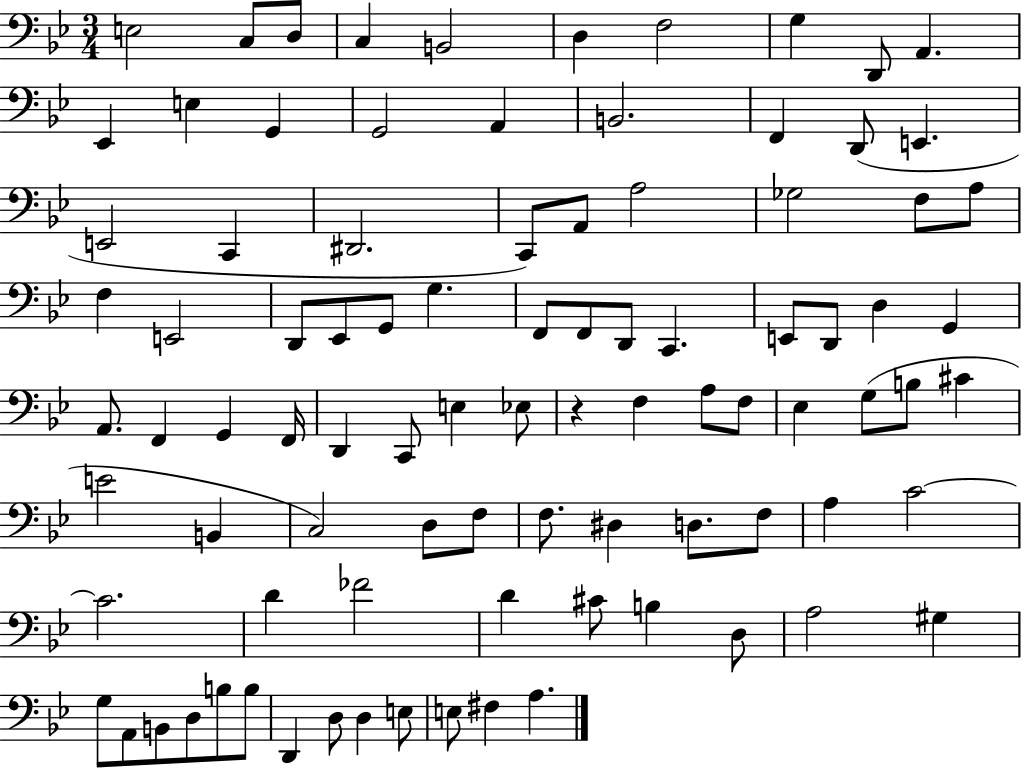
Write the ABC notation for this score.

X:1
T:
M:3/4
L:1/8
K:Bb clef=bass
=E,4 C, D, | C,2 =B,,4 | D,2 F,4 | G,2 D,, A,,3 |
E,,2 =E,2 G,,2 | G,,4 A,,2 | =B,,6 | F,,2 (D,, =E,,3 |
=E,,4 C,,2 | ^D,,6 | C,,) A,, A,4 | _G,4 F, A, |
F,2 =E,,4 | D,, E,, G,, G,3 | F,, F,, D,, C,,3 | =E,, D,, D,2 G,,2 |
A,,3/2 F,,2 G,,2 F,,/2 | D,,2 C,, =E,2 _E, | z2 F,2 A, F, | E,2 (G, =B, ^C2 |
=E4 =B,,2 | C,4) D, F, | F,3/2 ^D,2 =D,3/2 F, | A,2 C4- |
C6 | D2 _F4 | D2 ^C =B,2 D, | A,4 ^G,2 |
G, A,, =B,, D, =B, =B, | D,,2 D, D,2 =E, | =E, ^F,2 A,3 |]